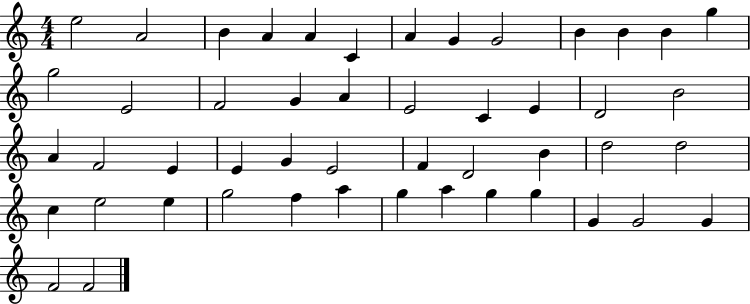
E5/h A4/h B4/q A4/q A4/q C4/q A4/q G4/q G4/h B4/q B4/q B4/q G5/q G5/h E4/h F4/h G4/q A4/q E4/h C4/q E4/q D4/h B4/h A4/q F4/h E4/q E4/q G4/q E4/h F4/q D4/h B4/q D5/h D5/h C5/q E5/h E5/q G5/h F5/q A5/q G5/q A5/q G5/q G5/q G4/q G4/h G4/q F4/h F4/h